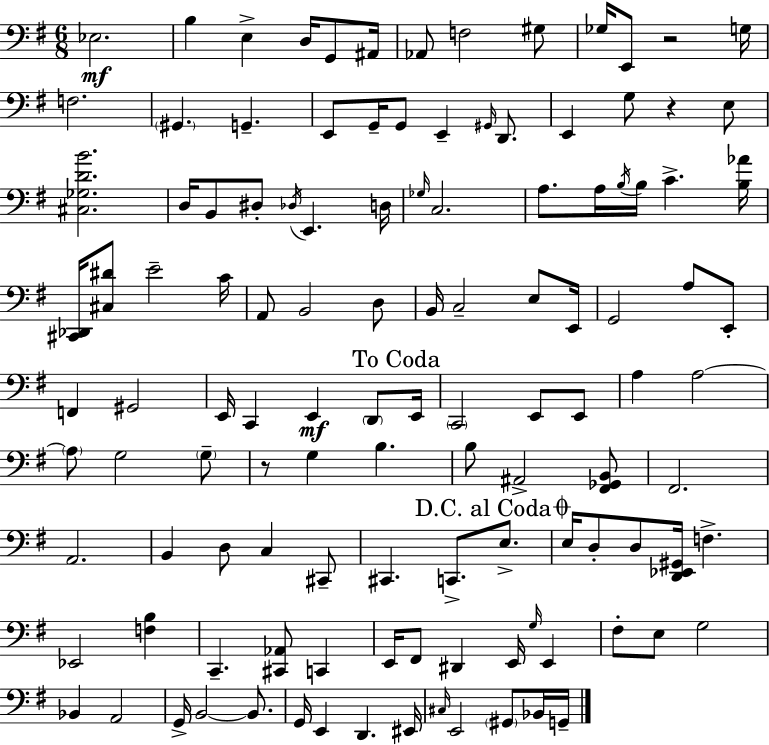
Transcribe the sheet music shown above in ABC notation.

X:1
T:
M:6/8
L:1/8
K:Em clef=bass
!mf!_E,6 | B,2 !accent!E,2 D,/2 G,, ^A,,/2 | _A,, =F,4 ^G, | _G,/2 E,, z4 =G,/2 |
=F,6 | ^G,,3 !tenuto!=G,,3 | E,, !tenuto!G,,/2 G,, !tenuto!E,,2 {^G,,/2} D,,3/2 | E,,2 G, z2 E, |
[^C,_G,DB]6 | D,/2 B,, .^D, {/_D,/2} E,,3 =D,/2 | {_G,/2} C,6 | A,3/2 A,/2 {/B,/2} B,/2 !accent!C3 [B,_A]/2 |
[^C,,_D,,]/2 [^C,^D] !tenuto!E4 =C/2 | A,, B,,4 D, | B,,/2 !tenuto!C,4 E, E,,/2 | G,,4 A, .E,, |
=F,,2 ^G,,4 | E,,/2 C,,2 !mf!E,,2 D,, E,,/2 "^To Coda"| C,,4 E,, E,, | A,2 A,4- |
A, G,4 !tenuto!G, | z G,2 B,3 | B, !accent!^A,,4 [F,,_G,,B,,] | F,,6 |
A,,6 | B,,2 D, C,2 !tenuto!^C,, | ^C,,3 !accent!=C,,3/2 !accent!E,3/2 "^D.C. al Coda"| !coda!E,/2 .D, D, [D,,_E,,^G,,]/2 !accent!=F,3 |
_E,,4 [=F,B,]2 | !tenuto!C,,3 [^C,,_A,,] =C,,2 | E,,/2 F,, ^D,,2 E,,/2 {G,/2} E,,2 | .F, E, G,4 |
_B,,2 A,,4 | !accent!G,,/2 B,,4- B,,3/2 | G,,/2 E,,2 D,,3 ^E,,/2 | {^C,/2} E,,4 ^G,, _B,,/2 !tenuto!=G,,/2 |]